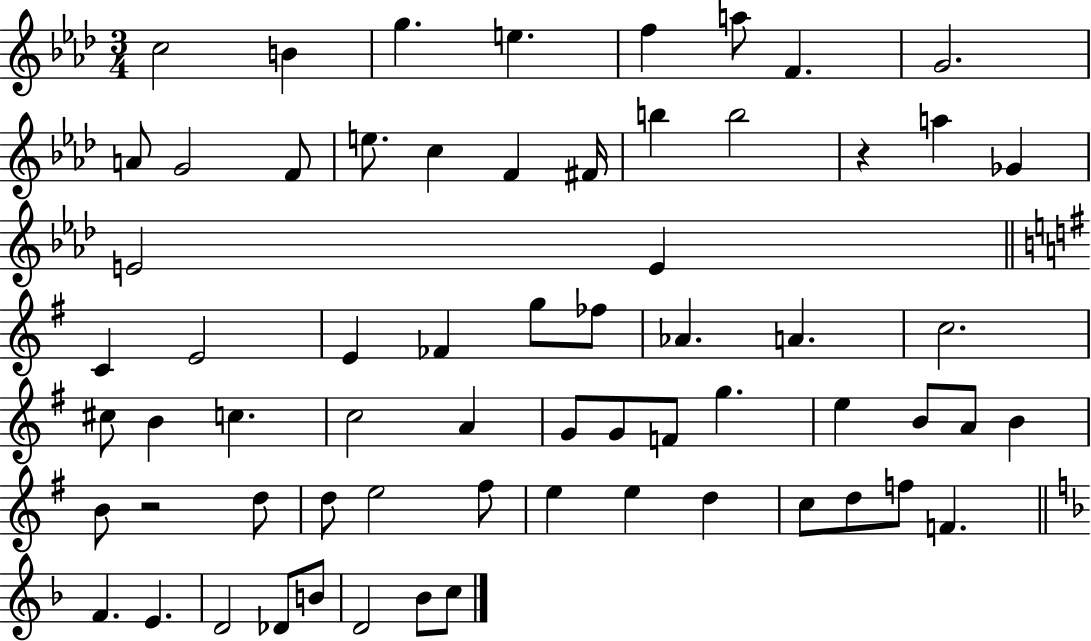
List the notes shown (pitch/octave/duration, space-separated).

C5/h B4/q G5/q. E5/q. F5/q A5/e F4/q. G4/h. A4/e G4/h F4/e E5/e. C5/q F4/q F#4/s B5/q B5/h R/q A5/q Gb4/q E4/h E4/q C4/q E4/h E4/q Fb4/q G5/e Fb5/e Ab4/q. A4/q. C5/h. C#5/e B4/q C5/q. C5/h A4/q G4/e G4/e F4/e G5/q. E5/q B4/e A4/e B4/q B4/e R/h D5/e D5/e E5/h F#5/e E5/q E5/q D5/q C5/e D5/e F5/e F4/q. F4/q. E4/q. D4/h Db4/e B4/e D4/h Bb4/e C5/e